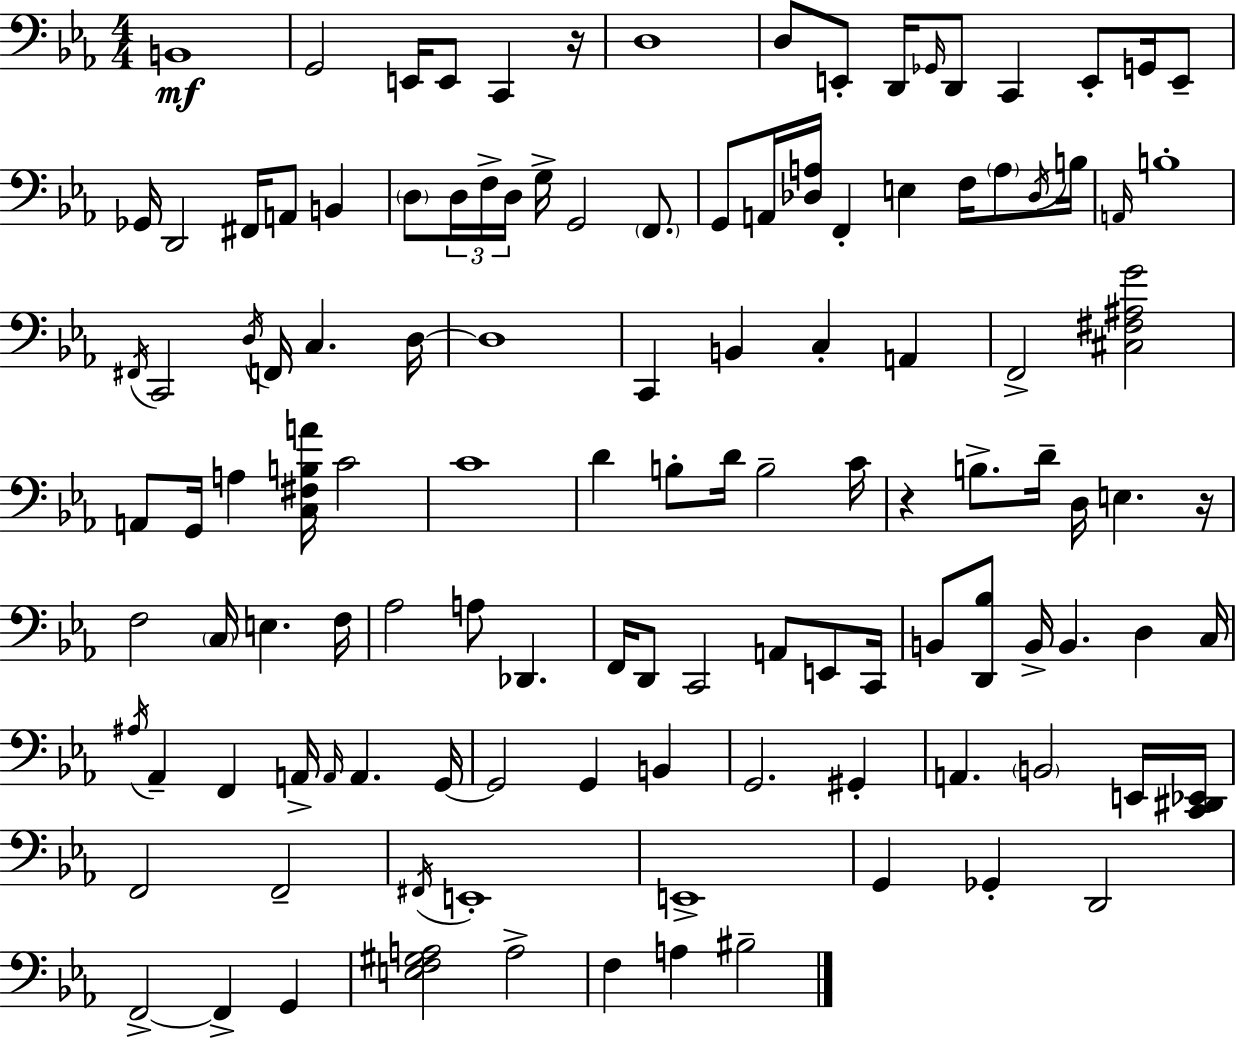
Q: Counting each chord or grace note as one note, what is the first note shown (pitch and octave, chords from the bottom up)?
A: B2